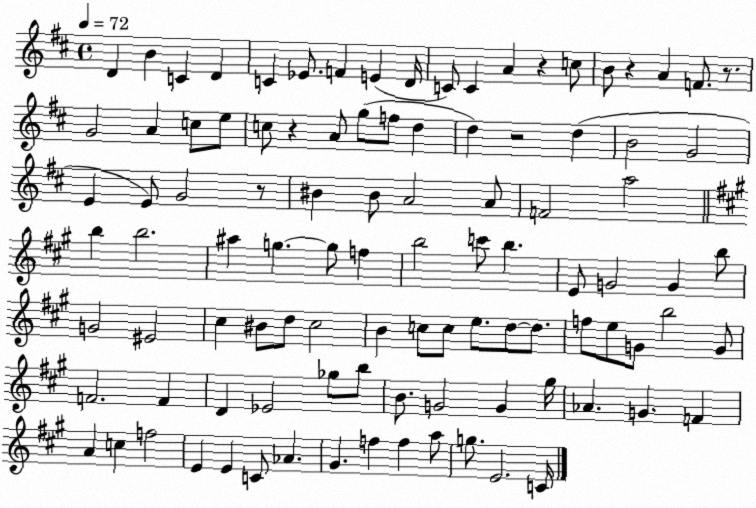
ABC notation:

X:1
T:
M:C
L:1/8
Q:1/4=72
K:D
D2 B2 =C2 D2 | =C2 _E3/2 =F2 (=E2 D/2 | =C) =C2 A2 z2 =c | B z2 A2 =F3/2 z3/2 |
G4 A2 =c e | =c z2 A (g =f d2 | d2) z4 (d2 | B4 G4 |
E2 E) G4 z | ^B2 ^B A4 A | =F4 a4 ||
K:A
b2 b6 | ^a2 =g3- =g =f2 | b4 =c' b3 | E =G4 =G2 b |
=G4 ^E4 | c2 ^B d c4 | B2 =c =c e3/2 d- d3/2 | =f e =G b4 =G |
=F6 =F2 | D2 _E4 _g b | B3/2 =G4 =G2 ^g/2 | _A3 =G3 =F2 |
A2 =c2 =f4 | E2 E2 =C _A3 | G3 =f2 =f2 a | =g3/2 E6 =C/2 |]